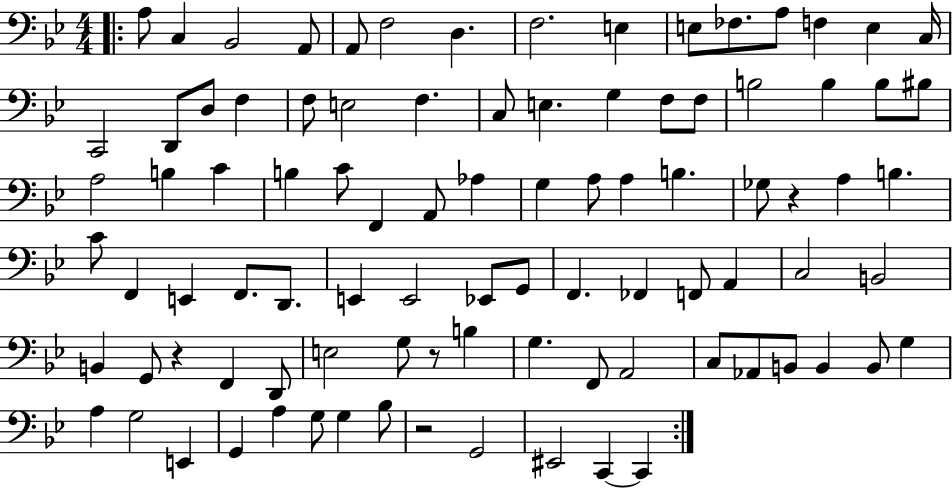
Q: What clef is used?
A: bass